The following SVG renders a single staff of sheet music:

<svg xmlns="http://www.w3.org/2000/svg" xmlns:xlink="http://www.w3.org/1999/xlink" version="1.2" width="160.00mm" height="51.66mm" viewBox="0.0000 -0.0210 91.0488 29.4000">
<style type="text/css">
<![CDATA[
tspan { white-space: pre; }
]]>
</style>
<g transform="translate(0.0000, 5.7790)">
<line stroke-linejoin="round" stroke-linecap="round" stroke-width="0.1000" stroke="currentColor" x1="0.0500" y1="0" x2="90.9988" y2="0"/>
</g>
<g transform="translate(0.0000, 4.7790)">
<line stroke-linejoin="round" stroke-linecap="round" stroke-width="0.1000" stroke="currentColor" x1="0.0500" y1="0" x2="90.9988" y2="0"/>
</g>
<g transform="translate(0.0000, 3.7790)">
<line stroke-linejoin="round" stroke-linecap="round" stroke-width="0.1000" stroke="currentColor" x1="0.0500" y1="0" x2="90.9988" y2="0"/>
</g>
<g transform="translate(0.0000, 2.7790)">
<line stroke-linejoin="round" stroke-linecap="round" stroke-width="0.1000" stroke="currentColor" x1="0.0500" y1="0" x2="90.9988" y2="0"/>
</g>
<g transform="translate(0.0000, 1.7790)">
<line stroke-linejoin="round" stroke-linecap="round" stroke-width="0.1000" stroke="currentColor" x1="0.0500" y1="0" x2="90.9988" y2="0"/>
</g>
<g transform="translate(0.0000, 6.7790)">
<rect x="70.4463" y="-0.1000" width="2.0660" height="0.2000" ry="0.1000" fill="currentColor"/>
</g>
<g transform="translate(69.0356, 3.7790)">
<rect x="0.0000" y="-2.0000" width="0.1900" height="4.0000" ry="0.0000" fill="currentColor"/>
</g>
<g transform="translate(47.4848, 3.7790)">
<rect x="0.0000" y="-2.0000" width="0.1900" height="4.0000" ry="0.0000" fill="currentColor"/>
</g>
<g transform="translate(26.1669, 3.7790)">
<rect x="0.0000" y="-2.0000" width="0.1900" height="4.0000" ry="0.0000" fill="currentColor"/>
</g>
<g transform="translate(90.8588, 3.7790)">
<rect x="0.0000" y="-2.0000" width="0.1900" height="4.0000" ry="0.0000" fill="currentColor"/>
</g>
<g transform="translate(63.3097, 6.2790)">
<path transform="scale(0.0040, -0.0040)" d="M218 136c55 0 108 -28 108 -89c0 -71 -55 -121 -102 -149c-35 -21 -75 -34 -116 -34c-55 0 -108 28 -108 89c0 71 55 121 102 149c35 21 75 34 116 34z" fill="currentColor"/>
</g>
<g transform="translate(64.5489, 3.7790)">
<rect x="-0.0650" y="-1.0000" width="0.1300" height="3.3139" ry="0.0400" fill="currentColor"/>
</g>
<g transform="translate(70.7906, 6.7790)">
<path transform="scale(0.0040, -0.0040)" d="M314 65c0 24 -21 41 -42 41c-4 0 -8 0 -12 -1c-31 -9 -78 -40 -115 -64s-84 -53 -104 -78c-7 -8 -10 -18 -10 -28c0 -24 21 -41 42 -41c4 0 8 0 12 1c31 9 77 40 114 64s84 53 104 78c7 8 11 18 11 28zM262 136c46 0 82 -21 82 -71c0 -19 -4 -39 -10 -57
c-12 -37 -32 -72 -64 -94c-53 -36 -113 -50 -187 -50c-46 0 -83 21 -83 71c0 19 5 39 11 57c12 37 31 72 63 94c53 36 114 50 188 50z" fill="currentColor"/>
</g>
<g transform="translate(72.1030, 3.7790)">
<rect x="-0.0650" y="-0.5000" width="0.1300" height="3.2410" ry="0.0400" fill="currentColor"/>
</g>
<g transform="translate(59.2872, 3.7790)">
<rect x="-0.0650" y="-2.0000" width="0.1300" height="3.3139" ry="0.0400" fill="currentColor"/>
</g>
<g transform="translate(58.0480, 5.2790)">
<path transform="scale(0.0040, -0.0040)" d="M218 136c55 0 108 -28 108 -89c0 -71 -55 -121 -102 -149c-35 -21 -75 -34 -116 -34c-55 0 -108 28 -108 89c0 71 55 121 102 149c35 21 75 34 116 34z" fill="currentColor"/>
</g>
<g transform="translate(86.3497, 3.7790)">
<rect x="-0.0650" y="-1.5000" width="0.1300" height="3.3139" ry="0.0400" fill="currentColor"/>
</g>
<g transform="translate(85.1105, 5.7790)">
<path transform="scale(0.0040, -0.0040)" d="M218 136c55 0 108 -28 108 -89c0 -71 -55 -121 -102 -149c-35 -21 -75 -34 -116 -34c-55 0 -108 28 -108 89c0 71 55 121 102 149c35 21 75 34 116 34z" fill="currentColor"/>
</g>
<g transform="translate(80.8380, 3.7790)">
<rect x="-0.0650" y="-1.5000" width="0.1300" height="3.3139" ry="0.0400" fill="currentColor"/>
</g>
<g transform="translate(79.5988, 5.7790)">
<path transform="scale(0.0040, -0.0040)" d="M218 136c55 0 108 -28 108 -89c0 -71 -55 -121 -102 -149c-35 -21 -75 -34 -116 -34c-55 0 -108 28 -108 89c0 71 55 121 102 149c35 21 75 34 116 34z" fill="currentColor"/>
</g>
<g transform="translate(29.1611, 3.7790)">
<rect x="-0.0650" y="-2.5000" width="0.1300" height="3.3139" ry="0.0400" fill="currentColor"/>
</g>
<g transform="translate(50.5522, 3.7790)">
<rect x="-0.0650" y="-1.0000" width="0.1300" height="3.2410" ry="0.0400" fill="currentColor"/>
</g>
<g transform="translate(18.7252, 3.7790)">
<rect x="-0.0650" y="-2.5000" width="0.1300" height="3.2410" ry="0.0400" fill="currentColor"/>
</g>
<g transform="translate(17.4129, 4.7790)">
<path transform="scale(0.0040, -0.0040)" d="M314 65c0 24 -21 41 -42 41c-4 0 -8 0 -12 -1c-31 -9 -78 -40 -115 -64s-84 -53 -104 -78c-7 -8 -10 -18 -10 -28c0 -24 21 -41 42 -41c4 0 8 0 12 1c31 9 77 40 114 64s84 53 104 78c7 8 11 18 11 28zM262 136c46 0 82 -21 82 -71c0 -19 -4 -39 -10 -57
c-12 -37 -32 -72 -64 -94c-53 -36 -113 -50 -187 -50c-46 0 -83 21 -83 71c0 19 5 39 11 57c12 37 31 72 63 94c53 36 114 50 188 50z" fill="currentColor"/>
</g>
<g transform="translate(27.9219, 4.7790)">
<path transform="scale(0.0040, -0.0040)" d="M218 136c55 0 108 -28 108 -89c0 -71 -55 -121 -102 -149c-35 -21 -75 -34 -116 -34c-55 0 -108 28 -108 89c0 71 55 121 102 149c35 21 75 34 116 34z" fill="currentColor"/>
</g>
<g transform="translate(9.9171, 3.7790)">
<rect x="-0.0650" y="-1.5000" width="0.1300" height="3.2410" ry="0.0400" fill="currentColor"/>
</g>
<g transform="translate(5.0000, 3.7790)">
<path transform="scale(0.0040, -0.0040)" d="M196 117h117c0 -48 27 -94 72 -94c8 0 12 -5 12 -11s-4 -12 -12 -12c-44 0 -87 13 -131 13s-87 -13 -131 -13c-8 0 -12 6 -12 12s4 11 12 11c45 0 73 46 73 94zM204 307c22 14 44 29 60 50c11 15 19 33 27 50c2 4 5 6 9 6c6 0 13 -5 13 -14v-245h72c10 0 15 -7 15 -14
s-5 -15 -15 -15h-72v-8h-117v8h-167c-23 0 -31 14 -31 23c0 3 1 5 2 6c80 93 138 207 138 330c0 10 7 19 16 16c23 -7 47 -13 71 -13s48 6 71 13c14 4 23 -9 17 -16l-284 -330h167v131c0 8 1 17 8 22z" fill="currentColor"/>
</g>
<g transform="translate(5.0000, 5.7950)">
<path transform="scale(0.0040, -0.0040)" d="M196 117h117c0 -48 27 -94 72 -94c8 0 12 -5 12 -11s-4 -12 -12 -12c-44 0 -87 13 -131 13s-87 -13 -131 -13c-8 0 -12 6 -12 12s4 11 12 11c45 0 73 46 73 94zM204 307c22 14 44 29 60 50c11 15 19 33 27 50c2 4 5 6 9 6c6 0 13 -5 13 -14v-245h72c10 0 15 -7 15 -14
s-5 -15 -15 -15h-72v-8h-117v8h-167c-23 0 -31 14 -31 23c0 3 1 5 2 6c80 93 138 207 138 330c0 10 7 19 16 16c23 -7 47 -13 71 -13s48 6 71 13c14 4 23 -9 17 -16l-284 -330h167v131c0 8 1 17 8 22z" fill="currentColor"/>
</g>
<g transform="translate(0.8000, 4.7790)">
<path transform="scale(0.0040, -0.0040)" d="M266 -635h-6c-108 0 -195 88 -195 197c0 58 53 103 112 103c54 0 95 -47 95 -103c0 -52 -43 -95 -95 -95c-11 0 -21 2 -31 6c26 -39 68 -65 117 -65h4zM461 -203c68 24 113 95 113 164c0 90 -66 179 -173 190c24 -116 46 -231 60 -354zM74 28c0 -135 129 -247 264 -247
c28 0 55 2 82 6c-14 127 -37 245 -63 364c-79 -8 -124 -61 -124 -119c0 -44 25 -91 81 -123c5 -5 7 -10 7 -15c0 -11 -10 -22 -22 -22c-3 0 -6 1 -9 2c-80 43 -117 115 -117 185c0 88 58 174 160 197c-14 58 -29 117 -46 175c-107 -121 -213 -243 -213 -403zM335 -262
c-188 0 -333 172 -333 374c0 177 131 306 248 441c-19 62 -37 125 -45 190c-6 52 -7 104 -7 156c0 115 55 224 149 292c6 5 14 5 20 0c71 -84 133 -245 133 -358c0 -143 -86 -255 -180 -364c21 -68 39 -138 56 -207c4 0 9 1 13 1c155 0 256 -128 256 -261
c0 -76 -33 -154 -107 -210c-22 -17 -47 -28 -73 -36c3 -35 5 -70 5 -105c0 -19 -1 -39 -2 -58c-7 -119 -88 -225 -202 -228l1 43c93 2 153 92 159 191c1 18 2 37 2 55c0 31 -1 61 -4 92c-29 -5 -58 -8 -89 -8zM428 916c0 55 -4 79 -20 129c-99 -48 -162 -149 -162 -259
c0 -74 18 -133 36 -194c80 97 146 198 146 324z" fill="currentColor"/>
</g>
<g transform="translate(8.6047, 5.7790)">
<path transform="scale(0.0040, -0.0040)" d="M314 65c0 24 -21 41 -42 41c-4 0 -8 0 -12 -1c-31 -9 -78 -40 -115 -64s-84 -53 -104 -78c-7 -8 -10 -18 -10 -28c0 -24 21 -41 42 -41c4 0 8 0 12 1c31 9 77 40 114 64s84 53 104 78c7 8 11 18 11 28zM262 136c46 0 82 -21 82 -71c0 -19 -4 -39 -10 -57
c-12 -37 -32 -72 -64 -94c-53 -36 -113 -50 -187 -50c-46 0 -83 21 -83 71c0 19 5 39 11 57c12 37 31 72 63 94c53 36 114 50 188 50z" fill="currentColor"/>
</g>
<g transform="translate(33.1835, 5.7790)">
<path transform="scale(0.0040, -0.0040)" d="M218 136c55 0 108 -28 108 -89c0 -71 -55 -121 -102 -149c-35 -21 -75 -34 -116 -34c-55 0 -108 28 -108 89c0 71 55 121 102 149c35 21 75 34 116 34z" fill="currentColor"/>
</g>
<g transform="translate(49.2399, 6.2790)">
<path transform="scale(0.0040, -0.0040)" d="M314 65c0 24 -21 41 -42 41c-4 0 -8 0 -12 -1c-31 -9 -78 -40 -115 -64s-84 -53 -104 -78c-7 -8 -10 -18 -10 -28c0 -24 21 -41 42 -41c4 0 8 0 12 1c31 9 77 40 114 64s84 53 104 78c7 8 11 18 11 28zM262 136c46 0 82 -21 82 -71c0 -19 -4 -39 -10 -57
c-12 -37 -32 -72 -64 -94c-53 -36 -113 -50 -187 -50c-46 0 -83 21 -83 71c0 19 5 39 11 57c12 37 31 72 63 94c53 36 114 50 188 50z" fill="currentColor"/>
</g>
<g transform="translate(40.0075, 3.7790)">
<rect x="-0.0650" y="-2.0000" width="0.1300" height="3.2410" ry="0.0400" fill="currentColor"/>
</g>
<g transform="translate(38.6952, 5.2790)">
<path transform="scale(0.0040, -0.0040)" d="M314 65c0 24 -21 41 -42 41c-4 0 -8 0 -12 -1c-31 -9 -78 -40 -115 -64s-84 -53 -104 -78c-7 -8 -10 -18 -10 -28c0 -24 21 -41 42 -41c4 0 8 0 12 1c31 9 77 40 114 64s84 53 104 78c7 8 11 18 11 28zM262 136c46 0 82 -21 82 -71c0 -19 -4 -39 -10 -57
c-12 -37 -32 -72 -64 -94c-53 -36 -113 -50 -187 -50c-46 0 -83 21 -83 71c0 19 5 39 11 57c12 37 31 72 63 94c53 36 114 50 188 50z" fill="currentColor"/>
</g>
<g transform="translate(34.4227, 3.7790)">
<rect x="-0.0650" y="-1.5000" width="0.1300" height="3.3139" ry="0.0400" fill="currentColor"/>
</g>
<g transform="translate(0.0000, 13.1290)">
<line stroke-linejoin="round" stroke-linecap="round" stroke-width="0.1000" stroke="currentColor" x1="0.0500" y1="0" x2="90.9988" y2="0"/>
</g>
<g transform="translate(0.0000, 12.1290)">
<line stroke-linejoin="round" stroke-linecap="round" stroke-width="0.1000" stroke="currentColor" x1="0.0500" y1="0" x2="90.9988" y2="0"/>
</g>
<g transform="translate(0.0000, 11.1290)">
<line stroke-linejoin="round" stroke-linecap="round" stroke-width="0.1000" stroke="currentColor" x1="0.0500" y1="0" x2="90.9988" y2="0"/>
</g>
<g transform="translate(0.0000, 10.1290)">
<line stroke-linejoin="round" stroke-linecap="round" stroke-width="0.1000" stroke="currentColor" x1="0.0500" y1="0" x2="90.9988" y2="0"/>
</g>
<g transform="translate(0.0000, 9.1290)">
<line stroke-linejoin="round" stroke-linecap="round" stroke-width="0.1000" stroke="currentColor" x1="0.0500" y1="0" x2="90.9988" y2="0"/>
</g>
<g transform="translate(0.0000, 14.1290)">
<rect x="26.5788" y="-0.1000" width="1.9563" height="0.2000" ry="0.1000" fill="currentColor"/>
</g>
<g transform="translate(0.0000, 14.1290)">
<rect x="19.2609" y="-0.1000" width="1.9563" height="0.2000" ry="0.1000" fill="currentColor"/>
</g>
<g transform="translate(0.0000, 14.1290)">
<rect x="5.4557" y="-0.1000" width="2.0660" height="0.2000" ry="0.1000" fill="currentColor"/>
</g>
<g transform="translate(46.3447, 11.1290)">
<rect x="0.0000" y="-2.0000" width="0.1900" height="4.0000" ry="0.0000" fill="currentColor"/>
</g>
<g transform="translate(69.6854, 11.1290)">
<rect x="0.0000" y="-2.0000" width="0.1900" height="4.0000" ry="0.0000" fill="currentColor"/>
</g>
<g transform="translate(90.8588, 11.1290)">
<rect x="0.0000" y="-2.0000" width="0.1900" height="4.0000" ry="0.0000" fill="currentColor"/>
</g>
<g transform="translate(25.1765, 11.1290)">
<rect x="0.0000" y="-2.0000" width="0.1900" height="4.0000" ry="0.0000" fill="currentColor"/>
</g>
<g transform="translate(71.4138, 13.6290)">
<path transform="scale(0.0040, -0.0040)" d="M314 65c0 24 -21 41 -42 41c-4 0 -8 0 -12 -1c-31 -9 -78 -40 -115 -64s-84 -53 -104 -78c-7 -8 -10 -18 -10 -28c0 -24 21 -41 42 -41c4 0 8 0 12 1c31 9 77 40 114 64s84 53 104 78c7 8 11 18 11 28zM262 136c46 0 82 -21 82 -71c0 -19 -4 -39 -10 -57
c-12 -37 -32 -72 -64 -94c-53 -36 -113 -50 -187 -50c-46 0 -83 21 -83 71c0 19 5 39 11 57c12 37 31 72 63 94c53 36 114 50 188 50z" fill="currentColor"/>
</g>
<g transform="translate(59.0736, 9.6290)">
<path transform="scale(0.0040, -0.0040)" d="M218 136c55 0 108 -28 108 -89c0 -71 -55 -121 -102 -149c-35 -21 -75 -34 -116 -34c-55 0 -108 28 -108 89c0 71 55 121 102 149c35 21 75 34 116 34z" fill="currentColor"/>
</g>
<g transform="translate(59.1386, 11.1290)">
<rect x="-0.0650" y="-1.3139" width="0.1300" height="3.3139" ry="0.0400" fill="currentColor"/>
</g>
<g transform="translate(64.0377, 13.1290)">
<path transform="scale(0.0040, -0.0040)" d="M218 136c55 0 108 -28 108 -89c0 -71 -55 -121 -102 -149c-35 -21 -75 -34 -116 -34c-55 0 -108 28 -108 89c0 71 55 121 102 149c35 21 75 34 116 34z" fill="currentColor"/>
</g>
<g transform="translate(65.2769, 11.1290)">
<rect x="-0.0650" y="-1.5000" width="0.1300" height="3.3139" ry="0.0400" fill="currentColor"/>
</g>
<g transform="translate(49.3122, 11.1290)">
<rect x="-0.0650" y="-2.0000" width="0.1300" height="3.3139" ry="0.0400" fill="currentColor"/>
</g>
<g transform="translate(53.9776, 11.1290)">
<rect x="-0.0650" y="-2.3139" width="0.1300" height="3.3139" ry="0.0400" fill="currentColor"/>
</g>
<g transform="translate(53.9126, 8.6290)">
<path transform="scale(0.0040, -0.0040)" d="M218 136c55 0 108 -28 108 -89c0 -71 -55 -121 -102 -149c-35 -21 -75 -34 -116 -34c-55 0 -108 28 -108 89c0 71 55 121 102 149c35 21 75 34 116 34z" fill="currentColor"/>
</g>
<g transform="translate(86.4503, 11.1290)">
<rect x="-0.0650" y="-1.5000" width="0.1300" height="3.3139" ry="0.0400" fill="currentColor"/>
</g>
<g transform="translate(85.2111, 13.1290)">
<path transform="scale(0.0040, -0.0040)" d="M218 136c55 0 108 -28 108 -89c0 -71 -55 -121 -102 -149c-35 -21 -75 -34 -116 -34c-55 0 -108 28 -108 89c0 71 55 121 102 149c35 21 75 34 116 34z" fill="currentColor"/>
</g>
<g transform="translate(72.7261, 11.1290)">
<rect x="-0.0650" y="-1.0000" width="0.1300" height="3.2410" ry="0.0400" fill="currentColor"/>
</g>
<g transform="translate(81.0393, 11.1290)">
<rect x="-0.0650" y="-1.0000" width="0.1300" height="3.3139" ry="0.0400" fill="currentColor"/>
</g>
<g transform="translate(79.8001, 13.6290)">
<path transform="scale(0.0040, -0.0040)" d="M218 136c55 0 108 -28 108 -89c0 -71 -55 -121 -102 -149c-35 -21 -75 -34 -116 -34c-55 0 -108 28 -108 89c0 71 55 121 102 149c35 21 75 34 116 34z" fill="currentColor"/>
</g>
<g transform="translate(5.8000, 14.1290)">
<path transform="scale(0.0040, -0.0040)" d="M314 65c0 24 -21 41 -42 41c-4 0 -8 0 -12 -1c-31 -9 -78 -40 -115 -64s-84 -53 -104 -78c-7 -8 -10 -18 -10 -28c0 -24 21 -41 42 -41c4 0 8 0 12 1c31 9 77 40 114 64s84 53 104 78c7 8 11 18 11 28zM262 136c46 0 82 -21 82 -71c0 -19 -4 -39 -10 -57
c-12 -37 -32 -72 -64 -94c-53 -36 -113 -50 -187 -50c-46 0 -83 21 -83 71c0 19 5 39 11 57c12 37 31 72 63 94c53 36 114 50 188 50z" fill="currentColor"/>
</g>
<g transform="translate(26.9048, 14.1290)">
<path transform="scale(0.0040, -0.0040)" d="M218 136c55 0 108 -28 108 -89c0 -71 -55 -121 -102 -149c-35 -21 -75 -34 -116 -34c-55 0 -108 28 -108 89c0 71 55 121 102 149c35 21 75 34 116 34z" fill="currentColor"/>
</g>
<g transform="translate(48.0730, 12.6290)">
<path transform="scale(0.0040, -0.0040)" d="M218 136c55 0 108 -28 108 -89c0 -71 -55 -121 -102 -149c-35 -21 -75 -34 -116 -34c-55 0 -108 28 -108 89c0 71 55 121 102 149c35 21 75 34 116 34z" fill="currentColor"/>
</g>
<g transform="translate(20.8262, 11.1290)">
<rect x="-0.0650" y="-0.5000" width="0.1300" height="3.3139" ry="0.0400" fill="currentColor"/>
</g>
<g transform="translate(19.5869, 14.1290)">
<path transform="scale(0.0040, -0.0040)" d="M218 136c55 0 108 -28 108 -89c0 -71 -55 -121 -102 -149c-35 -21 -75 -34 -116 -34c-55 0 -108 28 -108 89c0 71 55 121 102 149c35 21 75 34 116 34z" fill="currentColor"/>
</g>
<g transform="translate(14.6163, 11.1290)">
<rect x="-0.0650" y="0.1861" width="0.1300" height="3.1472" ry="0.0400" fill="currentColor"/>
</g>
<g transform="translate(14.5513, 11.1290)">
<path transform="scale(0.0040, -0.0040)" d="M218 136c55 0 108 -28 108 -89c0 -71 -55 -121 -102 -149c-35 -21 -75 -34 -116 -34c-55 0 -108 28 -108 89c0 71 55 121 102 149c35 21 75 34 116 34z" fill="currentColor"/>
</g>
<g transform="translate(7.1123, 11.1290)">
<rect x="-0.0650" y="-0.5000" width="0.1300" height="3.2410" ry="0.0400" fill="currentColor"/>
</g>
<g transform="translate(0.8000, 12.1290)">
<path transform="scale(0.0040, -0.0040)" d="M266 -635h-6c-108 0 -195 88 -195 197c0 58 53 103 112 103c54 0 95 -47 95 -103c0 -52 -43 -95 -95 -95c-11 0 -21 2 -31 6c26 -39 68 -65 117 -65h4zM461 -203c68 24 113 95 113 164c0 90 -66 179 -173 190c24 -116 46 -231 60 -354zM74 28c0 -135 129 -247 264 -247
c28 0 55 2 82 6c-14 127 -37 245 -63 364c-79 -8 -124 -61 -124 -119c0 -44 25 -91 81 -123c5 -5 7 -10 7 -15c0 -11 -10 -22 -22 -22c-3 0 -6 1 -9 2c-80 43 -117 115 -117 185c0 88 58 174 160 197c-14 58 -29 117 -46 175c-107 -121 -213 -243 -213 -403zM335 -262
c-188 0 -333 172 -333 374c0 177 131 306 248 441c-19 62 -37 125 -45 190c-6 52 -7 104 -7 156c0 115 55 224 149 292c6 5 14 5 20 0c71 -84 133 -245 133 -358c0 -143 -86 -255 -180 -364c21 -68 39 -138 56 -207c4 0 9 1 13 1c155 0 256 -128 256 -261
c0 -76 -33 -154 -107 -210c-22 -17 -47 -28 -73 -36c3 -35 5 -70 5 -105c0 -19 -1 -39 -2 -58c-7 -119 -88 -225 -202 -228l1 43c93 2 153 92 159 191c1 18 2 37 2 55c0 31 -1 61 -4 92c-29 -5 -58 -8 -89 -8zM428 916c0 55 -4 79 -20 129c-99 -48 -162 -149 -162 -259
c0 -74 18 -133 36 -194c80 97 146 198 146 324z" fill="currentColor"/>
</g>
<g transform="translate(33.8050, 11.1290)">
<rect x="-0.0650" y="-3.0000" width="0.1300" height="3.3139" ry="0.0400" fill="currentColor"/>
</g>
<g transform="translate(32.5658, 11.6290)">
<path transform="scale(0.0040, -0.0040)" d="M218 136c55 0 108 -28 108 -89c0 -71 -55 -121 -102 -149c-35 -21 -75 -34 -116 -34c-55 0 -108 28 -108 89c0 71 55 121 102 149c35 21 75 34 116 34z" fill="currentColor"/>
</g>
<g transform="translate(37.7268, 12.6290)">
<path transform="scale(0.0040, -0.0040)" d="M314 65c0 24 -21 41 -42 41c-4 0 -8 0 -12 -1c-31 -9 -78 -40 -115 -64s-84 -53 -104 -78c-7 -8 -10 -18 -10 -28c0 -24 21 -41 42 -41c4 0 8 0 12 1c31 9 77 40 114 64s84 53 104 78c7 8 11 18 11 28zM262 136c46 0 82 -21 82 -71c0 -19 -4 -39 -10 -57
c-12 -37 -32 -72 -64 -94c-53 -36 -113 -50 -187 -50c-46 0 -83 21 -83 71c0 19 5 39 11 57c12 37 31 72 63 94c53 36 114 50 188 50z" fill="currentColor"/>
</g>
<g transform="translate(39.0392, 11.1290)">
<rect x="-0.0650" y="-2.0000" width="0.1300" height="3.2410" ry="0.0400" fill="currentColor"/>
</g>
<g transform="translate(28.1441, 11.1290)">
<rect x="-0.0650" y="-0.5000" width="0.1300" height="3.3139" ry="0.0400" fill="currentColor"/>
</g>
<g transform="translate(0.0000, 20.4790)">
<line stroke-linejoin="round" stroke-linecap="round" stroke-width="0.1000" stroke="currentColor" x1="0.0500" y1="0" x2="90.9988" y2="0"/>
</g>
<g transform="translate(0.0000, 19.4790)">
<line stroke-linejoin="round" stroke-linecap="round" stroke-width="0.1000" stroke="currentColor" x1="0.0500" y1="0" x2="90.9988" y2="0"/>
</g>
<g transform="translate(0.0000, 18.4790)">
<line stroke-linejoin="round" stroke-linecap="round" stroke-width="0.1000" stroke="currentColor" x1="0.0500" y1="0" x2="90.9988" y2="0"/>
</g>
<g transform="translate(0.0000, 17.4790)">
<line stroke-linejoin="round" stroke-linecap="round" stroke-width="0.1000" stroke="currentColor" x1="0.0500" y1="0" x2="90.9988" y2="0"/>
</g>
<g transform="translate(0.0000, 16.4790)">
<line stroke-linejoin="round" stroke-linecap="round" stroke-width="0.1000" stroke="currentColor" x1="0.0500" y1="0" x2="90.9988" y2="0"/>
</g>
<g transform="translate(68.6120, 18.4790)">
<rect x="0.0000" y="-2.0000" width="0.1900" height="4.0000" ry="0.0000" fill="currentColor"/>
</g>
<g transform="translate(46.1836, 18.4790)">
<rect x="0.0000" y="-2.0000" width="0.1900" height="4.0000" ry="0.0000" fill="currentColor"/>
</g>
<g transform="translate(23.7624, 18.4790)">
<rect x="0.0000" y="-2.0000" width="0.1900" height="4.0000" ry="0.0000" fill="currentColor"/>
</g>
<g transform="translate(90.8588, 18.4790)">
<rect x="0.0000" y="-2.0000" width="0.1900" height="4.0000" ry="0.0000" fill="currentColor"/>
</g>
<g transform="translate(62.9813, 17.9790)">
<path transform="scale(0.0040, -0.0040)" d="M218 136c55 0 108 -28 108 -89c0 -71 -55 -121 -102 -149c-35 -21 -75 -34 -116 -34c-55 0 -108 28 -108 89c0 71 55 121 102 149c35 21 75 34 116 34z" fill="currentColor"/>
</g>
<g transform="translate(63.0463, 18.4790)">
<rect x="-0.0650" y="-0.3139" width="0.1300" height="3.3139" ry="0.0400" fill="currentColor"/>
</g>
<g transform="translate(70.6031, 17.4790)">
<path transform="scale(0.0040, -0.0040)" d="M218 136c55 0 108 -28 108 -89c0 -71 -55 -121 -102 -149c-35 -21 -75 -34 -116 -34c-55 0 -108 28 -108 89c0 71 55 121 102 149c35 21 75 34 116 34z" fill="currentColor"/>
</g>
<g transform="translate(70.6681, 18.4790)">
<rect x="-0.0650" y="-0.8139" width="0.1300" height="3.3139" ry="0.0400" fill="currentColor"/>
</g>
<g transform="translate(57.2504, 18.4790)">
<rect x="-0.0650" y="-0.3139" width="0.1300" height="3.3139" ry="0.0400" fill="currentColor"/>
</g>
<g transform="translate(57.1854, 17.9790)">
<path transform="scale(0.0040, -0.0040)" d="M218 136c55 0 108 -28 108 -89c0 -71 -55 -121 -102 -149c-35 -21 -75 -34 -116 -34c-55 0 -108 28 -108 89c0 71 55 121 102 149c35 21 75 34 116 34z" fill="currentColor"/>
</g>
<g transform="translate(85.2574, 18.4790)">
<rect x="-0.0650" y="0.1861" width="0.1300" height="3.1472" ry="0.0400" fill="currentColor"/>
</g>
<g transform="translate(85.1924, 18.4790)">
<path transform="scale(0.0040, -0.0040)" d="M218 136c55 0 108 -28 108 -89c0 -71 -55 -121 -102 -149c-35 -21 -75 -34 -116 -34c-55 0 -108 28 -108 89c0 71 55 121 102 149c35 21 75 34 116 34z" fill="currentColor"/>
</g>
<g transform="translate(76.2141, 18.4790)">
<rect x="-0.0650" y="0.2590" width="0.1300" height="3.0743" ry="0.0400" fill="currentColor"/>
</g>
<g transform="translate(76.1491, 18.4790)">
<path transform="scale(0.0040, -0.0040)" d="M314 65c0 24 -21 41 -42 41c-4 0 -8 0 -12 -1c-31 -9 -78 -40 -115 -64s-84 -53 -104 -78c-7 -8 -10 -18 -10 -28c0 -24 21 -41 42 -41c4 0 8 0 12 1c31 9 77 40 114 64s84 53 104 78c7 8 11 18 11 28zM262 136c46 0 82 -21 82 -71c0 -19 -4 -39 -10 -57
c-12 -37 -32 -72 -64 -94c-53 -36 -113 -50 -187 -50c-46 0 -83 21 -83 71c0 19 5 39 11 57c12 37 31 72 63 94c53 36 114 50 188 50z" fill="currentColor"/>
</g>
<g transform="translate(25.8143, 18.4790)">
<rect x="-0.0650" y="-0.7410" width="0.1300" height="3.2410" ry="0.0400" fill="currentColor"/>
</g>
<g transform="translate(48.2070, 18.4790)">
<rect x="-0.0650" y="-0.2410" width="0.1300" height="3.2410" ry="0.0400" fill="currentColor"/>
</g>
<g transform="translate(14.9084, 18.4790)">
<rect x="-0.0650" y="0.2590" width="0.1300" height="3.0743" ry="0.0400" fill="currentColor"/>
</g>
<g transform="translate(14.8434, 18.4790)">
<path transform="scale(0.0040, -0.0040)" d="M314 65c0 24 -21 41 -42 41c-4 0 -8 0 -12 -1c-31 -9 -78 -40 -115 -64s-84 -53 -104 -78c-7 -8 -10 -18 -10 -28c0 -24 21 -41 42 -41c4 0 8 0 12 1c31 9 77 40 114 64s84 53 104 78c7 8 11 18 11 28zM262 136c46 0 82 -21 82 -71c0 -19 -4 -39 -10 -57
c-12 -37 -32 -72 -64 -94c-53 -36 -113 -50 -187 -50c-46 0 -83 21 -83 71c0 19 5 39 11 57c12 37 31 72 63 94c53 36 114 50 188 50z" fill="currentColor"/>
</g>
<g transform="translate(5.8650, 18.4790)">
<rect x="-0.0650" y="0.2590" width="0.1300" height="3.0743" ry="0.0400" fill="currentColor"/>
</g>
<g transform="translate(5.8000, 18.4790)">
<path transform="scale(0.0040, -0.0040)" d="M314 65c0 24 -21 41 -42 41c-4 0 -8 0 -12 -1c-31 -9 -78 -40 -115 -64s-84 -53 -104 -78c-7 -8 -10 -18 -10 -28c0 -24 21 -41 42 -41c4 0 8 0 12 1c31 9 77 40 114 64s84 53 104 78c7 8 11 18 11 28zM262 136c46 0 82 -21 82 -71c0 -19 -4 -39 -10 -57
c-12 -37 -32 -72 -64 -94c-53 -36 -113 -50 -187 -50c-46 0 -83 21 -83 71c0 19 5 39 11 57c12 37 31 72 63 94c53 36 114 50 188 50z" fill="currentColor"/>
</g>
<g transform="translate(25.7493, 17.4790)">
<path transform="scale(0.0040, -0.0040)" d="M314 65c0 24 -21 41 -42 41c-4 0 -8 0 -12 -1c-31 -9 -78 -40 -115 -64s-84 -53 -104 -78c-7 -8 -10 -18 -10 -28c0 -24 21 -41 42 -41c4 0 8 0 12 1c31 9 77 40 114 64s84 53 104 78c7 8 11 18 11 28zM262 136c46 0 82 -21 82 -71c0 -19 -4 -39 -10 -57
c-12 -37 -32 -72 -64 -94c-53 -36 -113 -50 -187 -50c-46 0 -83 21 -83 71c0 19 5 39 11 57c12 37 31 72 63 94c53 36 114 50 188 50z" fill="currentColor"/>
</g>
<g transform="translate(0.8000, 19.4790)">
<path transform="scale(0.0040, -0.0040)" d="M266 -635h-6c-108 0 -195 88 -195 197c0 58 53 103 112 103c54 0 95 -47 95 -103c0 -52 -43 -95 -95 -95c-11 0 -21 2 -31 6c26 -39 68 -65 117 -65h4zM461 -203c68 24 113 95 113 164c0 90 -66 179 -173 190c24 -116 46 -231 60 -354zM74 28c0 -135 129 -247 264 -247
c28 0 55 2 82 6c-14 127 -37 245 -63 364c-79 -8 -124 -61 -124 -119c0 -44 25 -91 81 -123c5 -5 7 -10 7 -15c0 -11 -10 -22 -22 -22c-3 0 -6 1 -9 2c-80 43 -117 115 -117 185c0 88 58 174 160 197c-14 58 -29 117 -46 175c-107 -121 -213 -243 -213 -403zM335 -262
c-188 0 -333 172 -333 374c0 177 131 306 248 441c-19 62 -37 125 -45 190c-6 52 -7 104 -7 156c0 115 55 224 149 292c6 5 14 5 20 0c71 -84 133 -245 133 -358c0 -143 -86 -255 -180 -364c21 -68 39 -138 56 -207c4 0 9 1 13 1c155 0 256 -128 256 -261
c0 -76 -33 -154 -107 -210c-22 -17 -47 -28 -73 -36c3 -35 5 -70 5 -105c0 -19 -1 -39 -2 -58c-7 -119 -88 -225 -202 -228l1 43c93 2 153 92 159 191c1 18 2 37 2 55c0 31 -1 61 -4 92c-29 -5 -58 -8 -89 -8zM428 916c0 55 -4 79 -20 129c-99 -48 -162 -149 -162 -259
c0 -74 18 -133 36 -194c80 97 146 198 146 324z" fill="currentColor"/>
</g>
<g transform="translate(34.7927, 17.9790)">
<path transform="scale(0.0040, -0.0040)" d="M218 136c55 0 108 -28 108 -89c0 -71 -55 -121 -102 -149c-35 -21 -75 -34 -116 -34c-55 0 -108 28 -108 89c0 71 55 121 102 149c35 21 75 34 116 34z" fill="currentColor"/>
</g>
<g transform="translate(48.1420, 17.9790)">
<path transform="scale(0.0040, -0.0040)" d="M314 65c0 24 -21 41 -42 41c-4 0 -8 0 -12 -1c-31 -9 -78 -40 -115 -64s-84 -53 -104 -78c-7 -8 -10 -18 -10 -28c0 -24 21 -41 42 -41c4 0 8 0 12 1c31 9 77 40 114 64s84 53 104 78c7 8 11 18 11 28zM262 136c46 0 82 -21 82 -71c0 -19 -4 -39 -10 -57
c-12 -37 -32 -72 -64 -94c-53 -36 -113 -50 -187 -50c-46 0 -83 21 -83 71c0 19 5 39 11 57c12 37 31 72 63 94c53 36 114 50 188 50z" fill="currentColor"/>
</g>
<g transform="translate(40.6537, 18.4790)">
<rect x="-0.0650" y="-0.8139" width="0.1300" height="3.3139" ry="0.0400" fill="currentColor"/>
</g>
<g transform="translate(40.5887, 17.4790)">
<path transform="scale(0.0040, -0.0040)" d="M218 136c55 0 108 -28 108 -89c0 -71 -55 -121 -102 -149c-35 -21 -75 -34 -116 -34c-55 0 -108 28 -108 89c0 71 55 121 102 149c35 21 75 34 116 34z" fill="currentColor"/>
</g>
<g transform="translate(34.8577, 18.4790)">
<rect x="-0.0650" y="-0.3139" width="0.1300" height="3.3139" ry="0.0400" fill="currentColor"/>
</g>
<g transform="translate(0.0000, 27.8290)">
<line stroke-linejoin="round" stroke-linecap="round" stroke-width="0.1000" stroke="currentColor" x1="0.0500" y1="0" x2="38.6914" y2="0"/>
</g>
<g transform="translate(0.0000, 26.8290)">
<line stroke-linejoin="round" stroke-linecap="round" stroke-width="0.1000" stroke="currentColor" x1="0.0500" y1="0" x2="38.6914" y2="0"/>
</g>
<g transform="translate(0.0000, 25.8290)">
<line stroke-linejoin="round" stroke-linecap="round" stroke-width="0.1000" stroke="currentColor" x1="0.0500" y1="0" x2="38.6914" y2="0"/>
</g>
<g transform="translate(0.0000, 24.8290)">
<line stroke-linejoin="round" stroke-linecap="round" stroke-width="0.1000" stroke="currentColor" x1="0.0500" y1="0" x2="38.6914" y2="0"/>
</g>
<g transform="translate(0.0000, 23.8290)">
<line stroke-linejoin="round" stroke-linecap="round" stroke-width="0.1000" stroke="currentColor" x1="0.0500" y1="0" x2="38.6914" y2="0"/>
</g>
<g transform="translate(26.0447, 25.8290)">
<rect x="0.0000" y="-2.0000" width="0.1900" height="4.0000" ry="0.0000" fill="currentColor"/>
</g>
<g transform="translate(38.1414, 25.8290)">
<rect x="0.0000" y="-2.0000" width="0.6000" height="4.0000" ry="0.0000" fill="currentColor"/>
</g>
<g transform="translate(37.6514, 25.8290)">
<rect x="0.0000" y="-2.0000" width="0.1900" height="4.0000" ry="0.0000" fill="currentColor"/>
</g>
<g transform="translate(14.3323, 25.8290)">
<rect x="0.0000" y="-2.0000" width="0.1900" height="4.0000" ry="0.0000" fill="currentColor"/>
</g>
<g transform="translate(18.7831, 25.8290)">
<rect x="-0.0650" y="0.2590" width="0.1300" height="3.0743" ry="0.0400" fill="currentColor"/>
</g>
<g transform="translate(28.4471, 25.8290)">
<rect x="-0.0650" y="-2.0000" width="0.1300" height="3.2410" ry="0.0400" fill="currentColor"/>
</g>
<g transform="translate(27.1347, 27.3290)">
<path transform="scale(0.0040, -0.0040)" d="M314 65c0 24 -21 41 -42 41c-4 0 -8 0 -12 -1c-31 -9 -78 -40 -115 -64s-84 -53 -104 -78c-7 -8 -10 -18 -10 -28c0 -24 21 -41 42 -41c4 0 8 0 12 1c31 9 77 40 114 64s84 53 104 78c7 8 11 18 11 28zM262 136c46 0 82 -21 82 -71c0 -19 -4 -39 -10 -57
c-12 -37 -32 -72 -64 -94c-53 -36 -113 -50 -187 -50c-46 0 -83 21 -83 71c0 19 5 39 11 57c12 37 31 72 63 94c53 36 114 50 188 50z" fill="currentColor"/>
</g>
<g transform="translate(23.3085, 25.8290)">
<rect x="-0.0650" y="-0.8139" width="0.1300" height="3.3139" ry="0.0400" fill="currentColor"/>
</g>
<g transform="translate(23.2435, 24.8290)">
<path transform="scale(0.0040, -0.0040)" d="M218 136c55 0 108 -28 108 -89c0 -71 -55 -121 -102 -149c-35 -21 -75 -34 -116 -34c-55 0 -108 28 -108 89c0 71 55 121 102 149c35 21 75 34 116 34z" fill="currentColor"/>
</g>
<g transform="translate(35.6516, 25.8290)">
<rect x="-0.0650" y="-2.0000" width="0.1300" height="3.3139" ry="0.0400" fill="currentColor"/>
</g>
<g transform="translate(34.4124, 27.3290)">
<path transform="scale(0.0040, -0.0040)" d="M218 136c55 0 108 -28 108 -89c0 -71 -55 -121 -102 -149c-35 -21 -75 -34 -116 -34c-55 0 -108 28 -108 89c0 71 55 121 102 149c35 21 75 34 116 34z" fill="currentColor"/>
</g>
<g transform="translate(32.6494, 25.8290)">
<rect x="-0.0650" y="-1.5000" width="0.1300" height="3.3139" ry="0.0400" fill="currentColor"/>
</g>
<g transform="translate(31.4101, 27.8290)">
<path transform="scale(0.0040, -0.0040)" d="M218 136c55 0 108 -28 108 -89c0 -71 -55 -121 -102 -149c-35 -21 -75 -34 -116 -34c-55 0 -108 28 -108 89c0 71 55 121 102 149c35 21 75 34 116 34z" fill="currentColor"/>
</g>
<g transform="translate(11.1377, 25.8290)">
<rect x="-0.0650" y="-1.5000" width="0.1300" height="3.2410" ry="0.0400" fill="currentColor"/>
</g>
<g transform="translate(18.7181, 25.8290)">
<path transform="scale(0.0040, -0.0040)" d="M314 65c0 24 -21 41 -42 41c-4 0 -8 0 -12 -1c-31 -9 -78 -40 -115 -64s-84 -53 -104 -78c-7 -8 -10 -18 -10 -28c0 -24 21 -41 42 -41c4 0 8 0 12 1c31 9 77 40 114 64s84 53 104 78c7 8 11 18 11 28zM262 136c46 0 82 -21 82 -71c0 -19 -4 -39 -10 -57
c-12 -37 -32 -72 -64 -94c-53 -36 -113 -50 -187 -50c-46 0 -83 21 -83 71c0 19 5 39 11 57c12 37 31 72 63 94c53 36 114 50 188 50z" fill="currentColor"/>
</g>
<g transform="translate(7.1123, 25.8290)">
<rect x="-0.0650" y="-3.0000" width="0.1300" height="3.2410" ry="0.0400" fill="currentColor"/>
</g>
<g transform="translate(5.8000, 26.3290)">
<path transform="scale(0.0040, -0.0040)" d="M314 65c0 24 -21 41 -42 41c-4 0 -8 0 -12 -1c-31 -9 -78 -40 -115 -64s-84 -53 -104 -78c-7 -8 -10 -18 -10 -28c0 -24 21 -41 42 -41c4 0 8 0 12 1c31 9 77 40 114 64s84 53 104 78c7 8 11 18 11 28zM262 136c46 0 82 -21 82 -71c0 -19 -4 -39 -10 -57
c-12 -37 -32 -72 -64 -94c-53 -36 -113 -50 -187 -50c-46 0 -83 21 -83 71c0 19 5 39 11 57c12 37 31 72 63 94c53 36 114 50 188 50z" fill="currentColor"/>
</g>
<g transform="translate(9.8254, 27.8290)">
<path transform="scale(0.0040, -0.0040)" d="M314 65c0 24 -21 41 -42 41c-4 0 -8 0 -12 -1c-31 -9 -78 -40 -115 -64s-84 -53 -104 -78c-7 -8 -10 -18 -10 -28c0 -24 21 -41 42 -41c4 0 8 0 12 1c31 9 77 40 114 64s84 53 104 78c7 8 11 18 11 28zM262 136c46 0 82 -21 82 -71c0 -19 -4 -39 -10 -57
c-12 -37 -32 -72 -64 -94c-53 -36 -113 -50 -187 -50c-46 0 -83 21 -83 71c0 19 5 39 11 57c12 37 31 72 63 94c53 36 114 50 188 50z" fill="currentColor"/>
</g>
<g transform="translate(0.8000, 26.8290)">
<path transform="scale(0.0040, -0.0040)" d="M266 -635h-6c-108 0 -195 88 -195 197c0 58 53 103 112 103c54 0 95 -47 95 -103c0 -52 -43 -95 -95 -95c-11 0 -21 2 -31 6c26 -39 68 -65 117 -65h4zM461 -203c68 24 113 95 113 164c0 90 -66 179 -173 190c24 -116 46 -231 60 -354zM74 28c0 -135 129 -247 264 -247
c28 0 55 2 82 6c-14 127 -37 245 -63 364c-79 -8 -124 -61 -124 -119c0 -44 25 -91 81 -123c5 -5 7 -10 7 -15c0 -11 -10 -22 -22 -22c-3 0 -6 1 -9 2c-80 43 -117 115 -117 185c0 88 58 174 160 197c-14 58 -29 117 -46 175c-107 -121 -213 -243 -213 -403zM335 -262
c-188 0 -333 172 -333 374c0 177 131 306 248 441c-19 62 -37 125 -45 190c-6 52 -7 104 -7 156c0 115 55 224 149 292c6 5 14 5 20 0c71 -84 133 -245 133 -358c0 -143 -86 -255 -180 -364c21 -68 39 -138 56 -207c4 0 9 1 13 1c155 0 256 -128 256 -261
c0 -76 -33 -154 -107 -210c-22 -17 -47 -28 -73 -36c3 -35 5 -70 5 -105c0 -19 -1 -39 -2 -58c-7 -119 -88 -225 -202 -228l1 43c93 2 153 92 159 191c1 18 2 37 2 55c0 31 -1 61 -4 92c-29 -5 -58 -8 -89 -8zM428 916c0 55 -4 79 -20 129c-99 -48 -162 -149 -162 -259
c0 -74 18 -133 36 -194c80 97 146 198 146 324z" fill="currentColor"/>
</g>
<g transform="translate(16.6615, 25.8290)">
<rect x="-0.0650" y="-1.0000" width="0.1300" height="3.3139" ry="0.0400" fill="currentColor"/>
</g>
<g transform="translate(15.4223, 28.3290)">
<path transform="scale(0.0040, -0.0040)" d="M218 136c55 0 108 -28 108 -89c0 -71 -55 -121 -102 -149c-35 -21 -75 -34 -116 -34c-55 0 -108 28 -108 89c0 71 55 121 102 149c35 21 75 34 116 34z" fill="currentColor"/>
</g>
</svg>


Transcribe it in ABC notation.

X:1
T:
M:4/4
L:1/8
K:C
E4 G4 | G2 E2 F4 | D4 F2 D2 | C4 E2 E2 |
C4 B2 C2 | C2 A2 F4 | F2 g2 e2 E2 | D4 D2 E2 |
B4 B4 | d4 c2 d2 | c4 c2 c2 | d2 B4 B2 |
A4 E4 | D2 B4 d2 | F4 E2 F2 |]